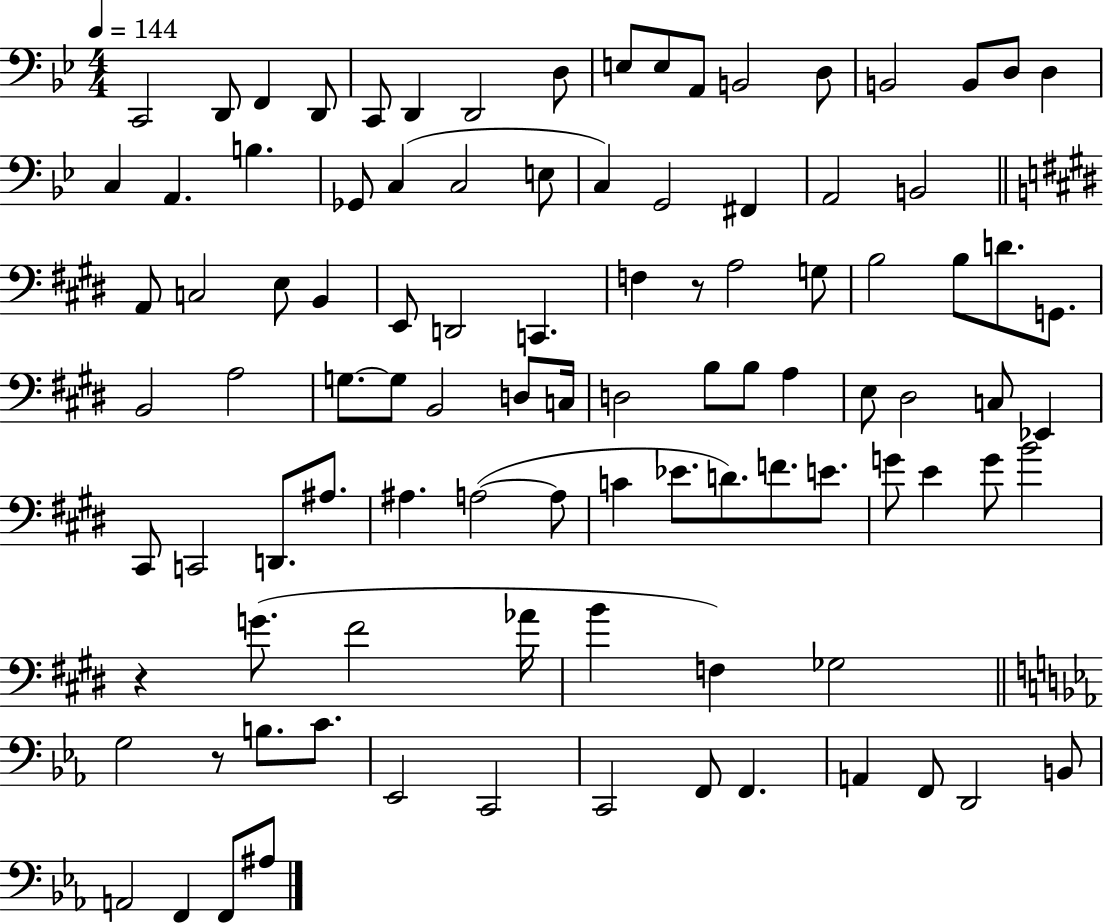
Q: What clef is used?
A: bass